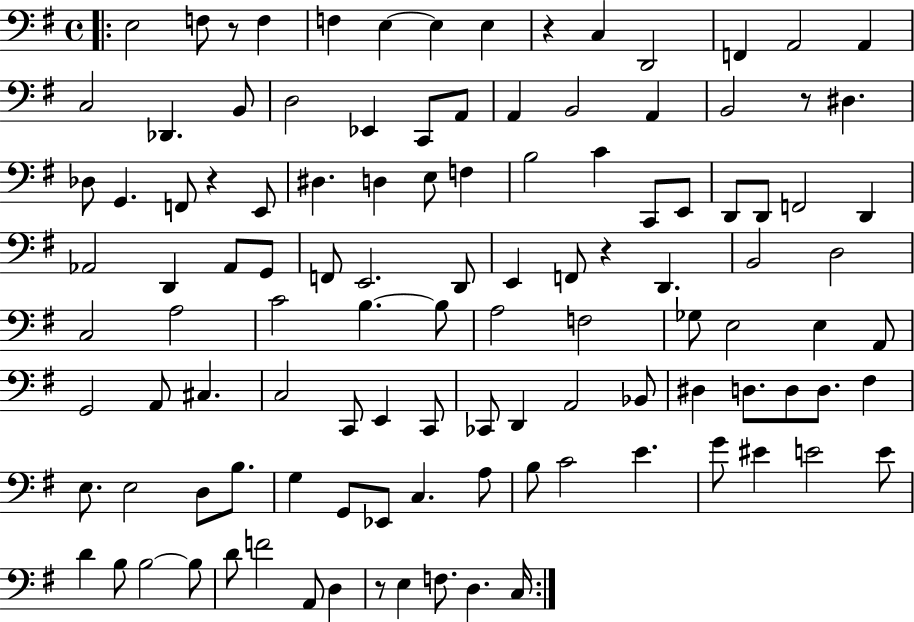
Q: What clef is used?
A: bass